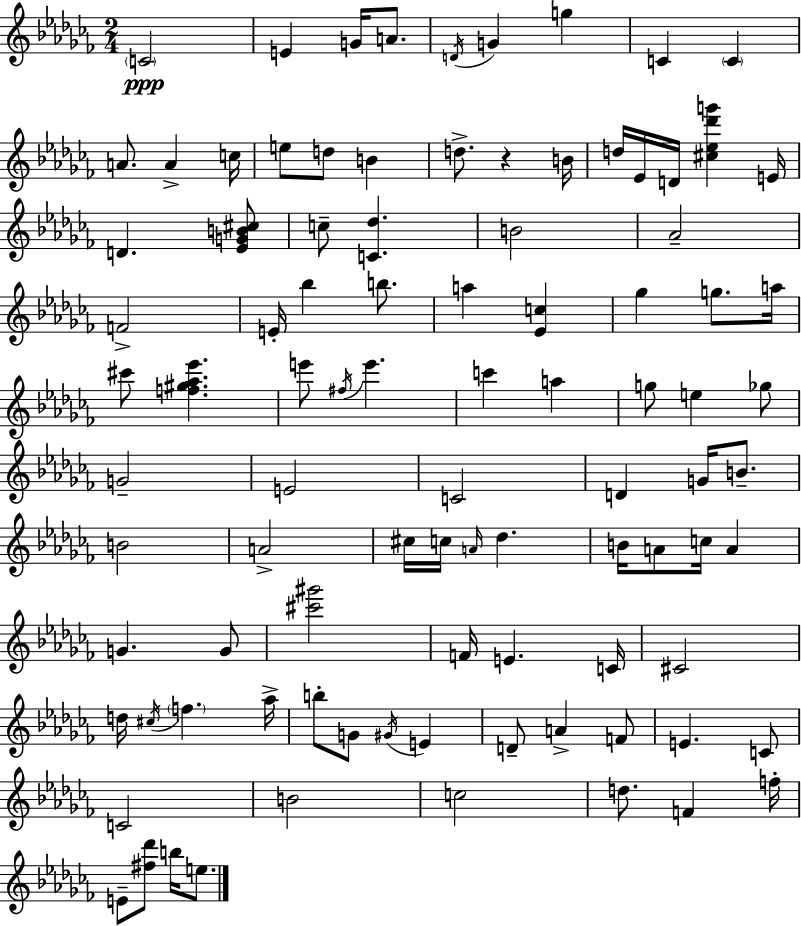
{
  \clef treble
  \numericTimeSignature
  \time 2/4
  \key aes \minor
  \parenthesize c'2\ppp | e'4 g'16 a'8. | \acciaccatura { d'16 } g'4 g''4 | c'4 \parenthesize c'4 | \break a'8. a'4-> c''16 | e''8 d''8 b'4 | d''8.-> r4 b'16 | d''16 ees'16 d'16 <cis'' ees'' des''' g'''>4 e'16 | \break d'4. <ees' g' b' cis''>8 | c''8-- <c' des''>4. | b'2 | aes'2-- | \break f'2-> | e'16-. bes''4 b''8. | a''4 <ees' c''>4 | ges''4 g''8. a''16 | \break cis'''8 <f'' gis'' aes'' ees'''>4. | e'''8 \acciaccatura { fis''16 } e'''4. | c'''4 a''4 | g''8 e''4 ges''8 | \break g'2-- | e'2 | c'2 | d'4 g'16 b'8.-- | \break b'2 | a'2-> | cis''16 c''16 \grace { a'16 } des''4. | b'16 a'8 c''16 a'4 | \break g'4. g'8 | <cis''' gis'''>2 | f'16 e'4. c'16 | cis'2 | \break d''16 \acciaccatura { cis''16 } \parenthesize f''4. aes''16-> | b''8-. g'8 \acciaccatura { gis'16 } e'4 | d'8-- a'4-> f'8 | e'4. c'8 | \break c'2 | b'2 | c''2 | d''8. f'4 f''16-. | \break e'8-- <fis'' des'''>8 b''16 e''8. | \bar "|."
}